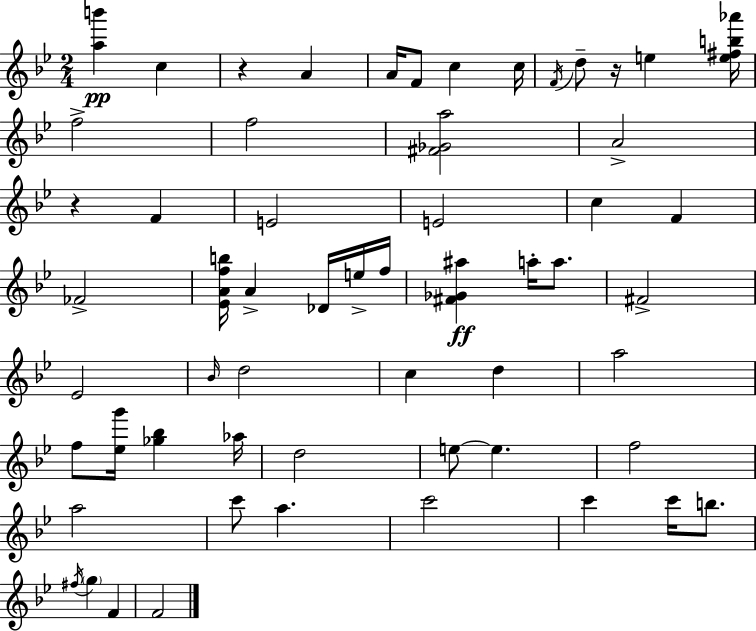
[A5,B6]/q C5/q R/q A4/q A4/s F4/e C5/q C5/s {F4/s} D5/e R/s E5/q [E5,F#5,B5,Ab6]/s F5/h F5/h [F#4,Gb4,A5]/h A4/h R/q F4/q E4/h E4/h C5/q F4/q Fb4/h [Eb4,A4,F5,B5]/s A4/q Db4/s E5/s F5/s [F#4,Gb4,A#5]/q A5/s A5/e. F#4/h Eb4/h {Bb4/s} D5/h C5/q D5/q A5/h F5/e [Eb5,G6]/s [Gb5,Bb5]/q Ab5/s D5/h E5/e E5/q. F5/h A5/h C6/e A5/q. C6/h C6/q C6/s B5/e. {F#5/s} G5/q F4/q F4/h